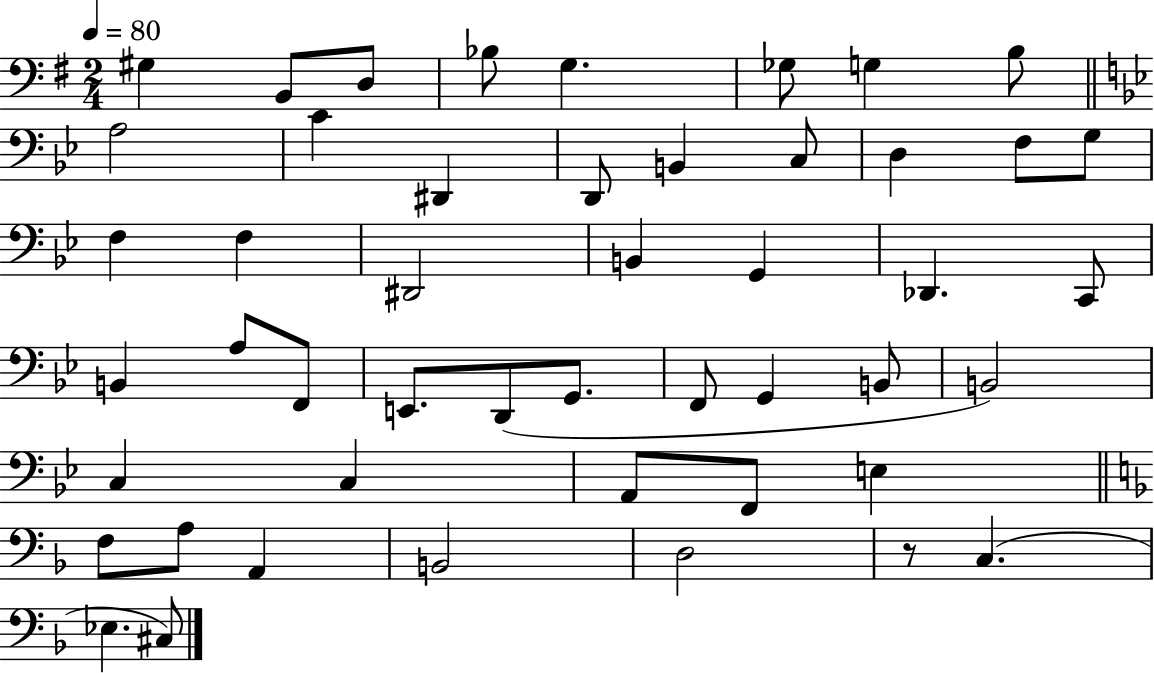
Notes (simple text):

G#3/q B2/e D3/e Bb3/e G3/q. Gb3/e G3/q B3/e A3/h C4/q D#2/q D2/e B2/q C3/e D3/q F3/e G3/e F3/q F3/q D#2/h B2/q G2/q Db2/q. C2/e B2/q A3/e F2/e E2/e. D2/e G2/e. F2/e G2/q B2/e B2/h C3/q C3/q A2/e F2/e E3/q F3/e A3/e A2/q B2/h D3/h R/e C3/q. Eb3/q. C#3/e